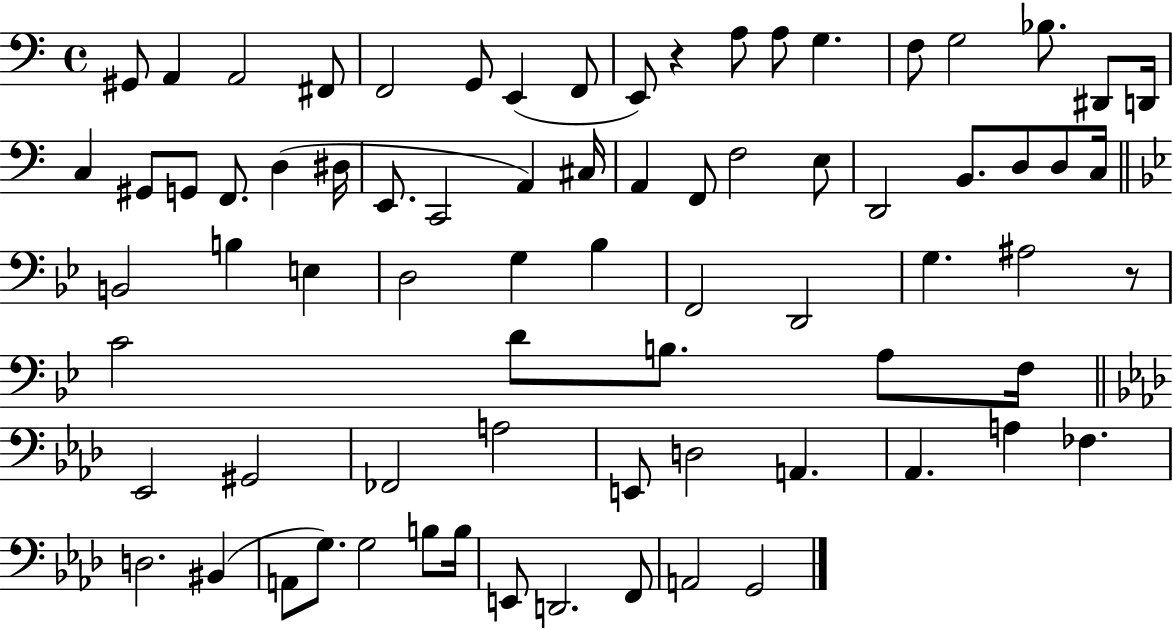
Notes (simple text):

G#2/e A2/q A2/h F#2/e F2/h G2/e E2/q F2/e E2/e R/q A3/e A3/e G3/q. F3/e G3/h Bb3/e. D#2/e D2/s C3/q G#2/e G2/e F2/e. D3/q D#3/s E2/e. C2/h A2/q C#3/s A2/q F2/e F3/h E3/e D2/h B2/e. D3/e D3/e C3/s B2/h B3/q E3/q D3/h G3/q Bb3/q F2/h D2/h G3/q. A#3/h R/e C4/h D4/e B3/e. A3/e F3/s Eb2/h G#2/h Fb2/h A3/h E2/e D3/h A2/q. Ab2/q. A3/q Fb3/q. D3/h. B#2/q A2/e G3/e. G3/h B3/e B3/s E2/e D2/h. F2/e A2/h G2/h